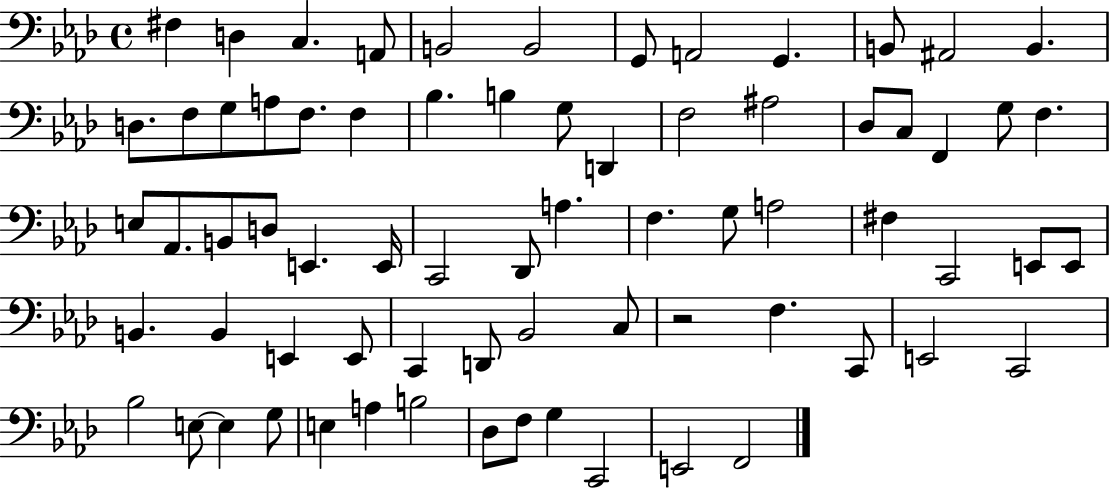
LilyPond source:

{
  \clef bass
  \time 4/4
  \defaultTimeSignature
  \key aes \major
  fis4 d4 c4. a,8 | b,2 b,2 | g,8 a,2 g,4. | b,8 ais,2 b,4. | \break d8. f8 g8 a8 f8. f4 | bes4. b4 g8 d,4 | f2 ais2 | des8 c8 f,4 g8 f4. | \break e8 aes,8. b,8 d8 e,4. e,16 | c,2 des,8 a4. | f4. g8 a2 | fis4 c,2 e,8 e,8 | \break b,4. b,4 e,4 e,8 | c,4 d,8 bes,2 c8 | r2 f4. c,8 | e,2 c,2 | \break bes2 e8~ e4 g8 | e4 a4 b2 | des8 f8 g4 c,2 | e,2 f,2 | \break \bar "|."
}